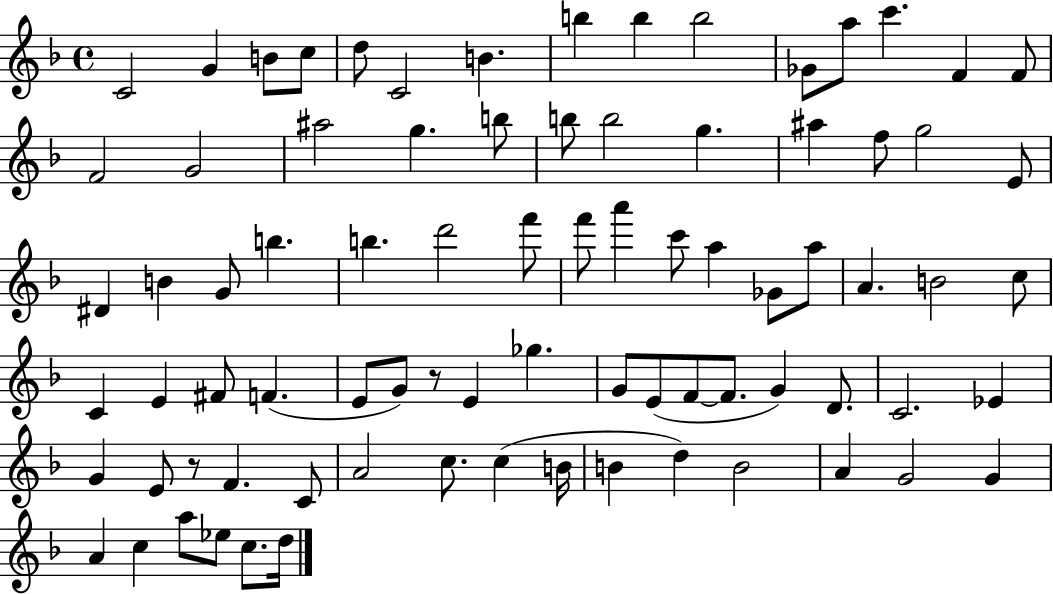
C4/h G4/q B4/e C5/e D5/e C4/h B4/q. B5/q B5/q B5/h Gb4/e A5/e C6/q. F4/q F4/e F4/h G4/h A#5/h G5/q. B5/e B5/e B5/h G5/q. A#5/q F5/e G5/h E4/e D#4/q B4/q G4/e B5/q. B5/q. D6/h F6/e F6/e A6/q C6/e A5/q Gb4/e A5/e A4/q. B4/h C5/e C4/q E4/q F#4/e F4/q. E4/e G4/e R/e E4/q Gb5/q. G4/e E4/e F4/e F4/e. G4/q D4/e. C4/h. Eb4/q G4/q E4/e R/e F4/q. C4/e A4/h C5/e. C5/q B4/s B4/q D5/q B4/h A4/q G4/h G4/q A4/q C5/q A5/e Eb5/e C5/e. D5/s